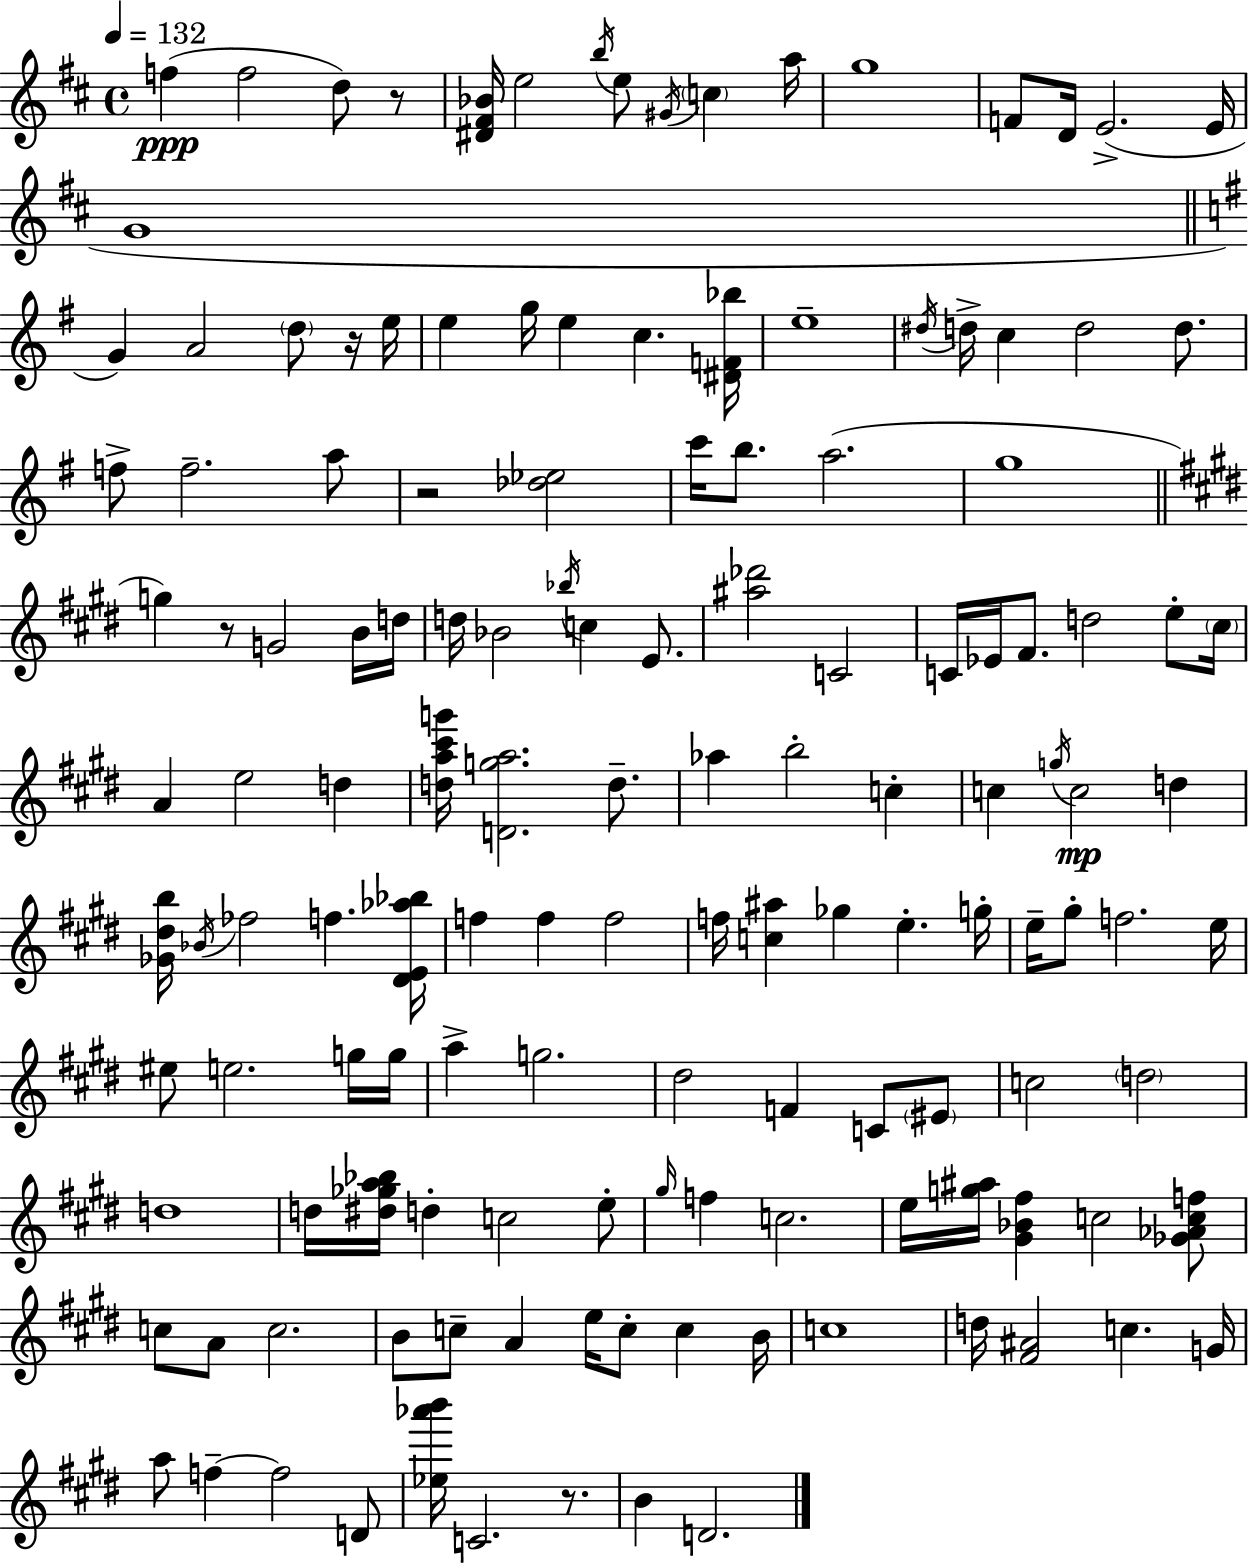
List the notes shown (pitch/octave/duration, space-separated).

F5/q F5/h D5/e R/e [D#4,F#4,Bb4]/s E5/h {B5/s} E5/e {G#4/s} C5/q A5/s G5/w F4/e D4/s E4/h. E4/s G4/w G4/q A4/h D5/e R/s E5/s E5/q G5/s E5/q C5/q. [D#4,F4,Bb5]/s E5/w {D#5/s} D5/s C5/q D5/h D5/e. F5/e F5/h. A5/e R/h [Db5,Eb5]/h C6/s B5/e. A5/h. G5/w G5/q R/e G4/h B4/s D5/s D5/s Bb4/h {Bb5/s} C5/q E4/e. [A#5,Db6]/h C4/h C4/s Eb4/s F#4/e. D5/h E5/e C#5/s A4/q E5/h D5/q [D5,A5,C#6,G6]/s [D4,G5,A5]/h. D5/e. Ab5/q B5/h C5/q C5/q {G5/s} C5/h D5/q [Gb4,D#5,B5]/s {Bb4/s} Fb5/h F5/q. [D#4,E4,Ab5,Bb5]/s F5/q F5/q F5/h F5/s [C5,A#5]/q Gb5/q E5/q. G5/s E5/s G#5/e F5/h. E5/s E#5/e E5/h. G5/s G5/s A5/q G5/h. D#5/h F4/q C4/e E#4/e C5/h D5/h D5/w D5/s [D#5,Gb5,A5,Bb5]/s D5/q C5/h E5/e {G#5/s} F5/q C5/h. E5/s [G5,A#5]/s [G#4,Bb4,F#5]/q C5/h [Gb4,Ab4,C5,F5]/e C5/e A4/e C5/h. B4/e C5/e A4/q E5/s C5/e C5/q B4/s C5/w D5/s [F#4,A#4]/h C5/q. G4/s A5/e F5/q F5/h D4/e [Eb5,Ab6,B6]/s C4/h. R/e. B4/q D4/h.